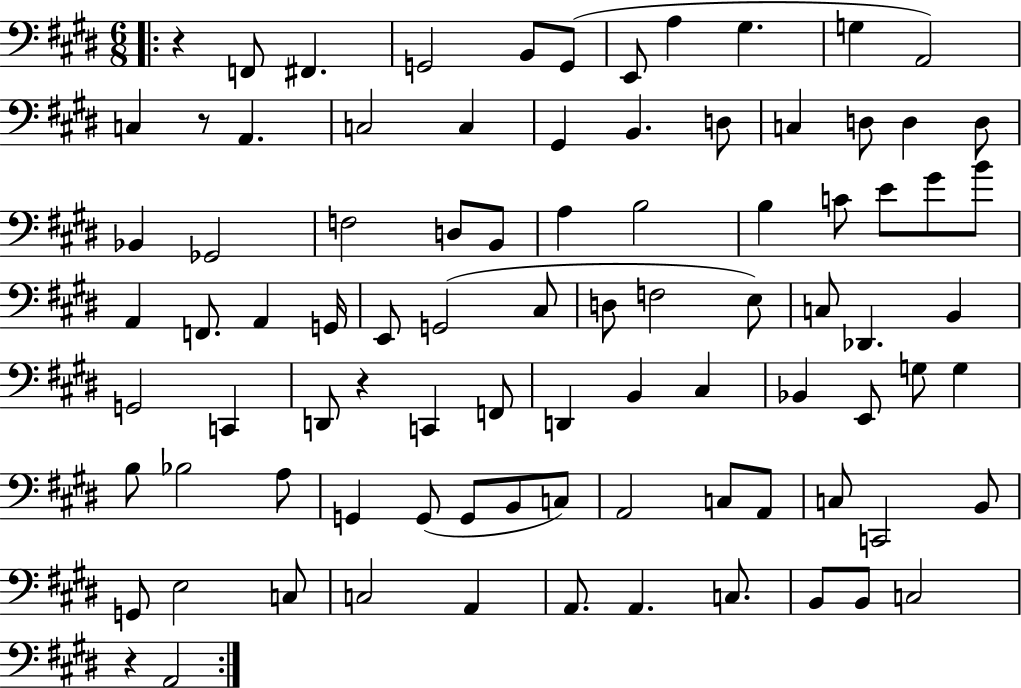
{
  \clef bass
  \numericTimeSignature
  \time 6/8
  \key e \major
  \repeat volta 2 { \bar ".|:" r4 f,8 fis,4. | g,2 b,8 g,8( | e,8 a4 gis4. | g4 a,2) | \break c4 r8 a,4. | c2 c4 | gis,4 b,4. d8 | c4 d8 d4 d8 | \break bes,4 ges,2 | f2 d8 b,8 | a4 b2 | b4 c'8 e'8 gis'8 b'8 | \break a,4 f,8. a,4 g,16 | e,8 g,2( cis8 | d8 f2 e8) | c8 des,4. b,4 | \break g,2 c,4 | d,8 r4 c,4 f,8 | d,4 b,4 cis4 | bes,4 e,8 g8 g4 | \break b8 bes2 a8 | g,4 g,8( g,8 b,8 c8) | a,2 c8 a,8 | c8 c,2 b,8 | \break g,8 e2 c8 | c2 a,4 | a,8. a,4. c8. | b,8 b,8 c2 | \break r4 a,2 | }
}